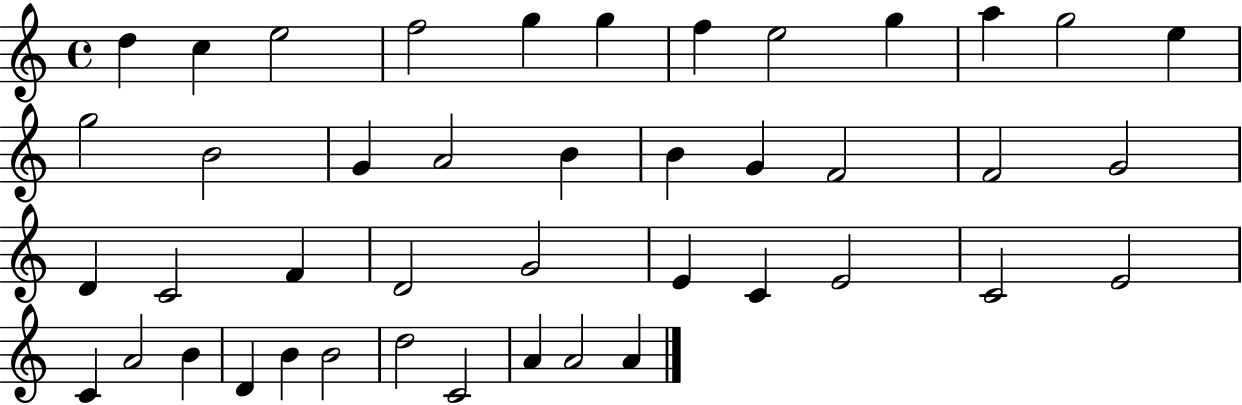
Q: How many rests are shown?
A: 0